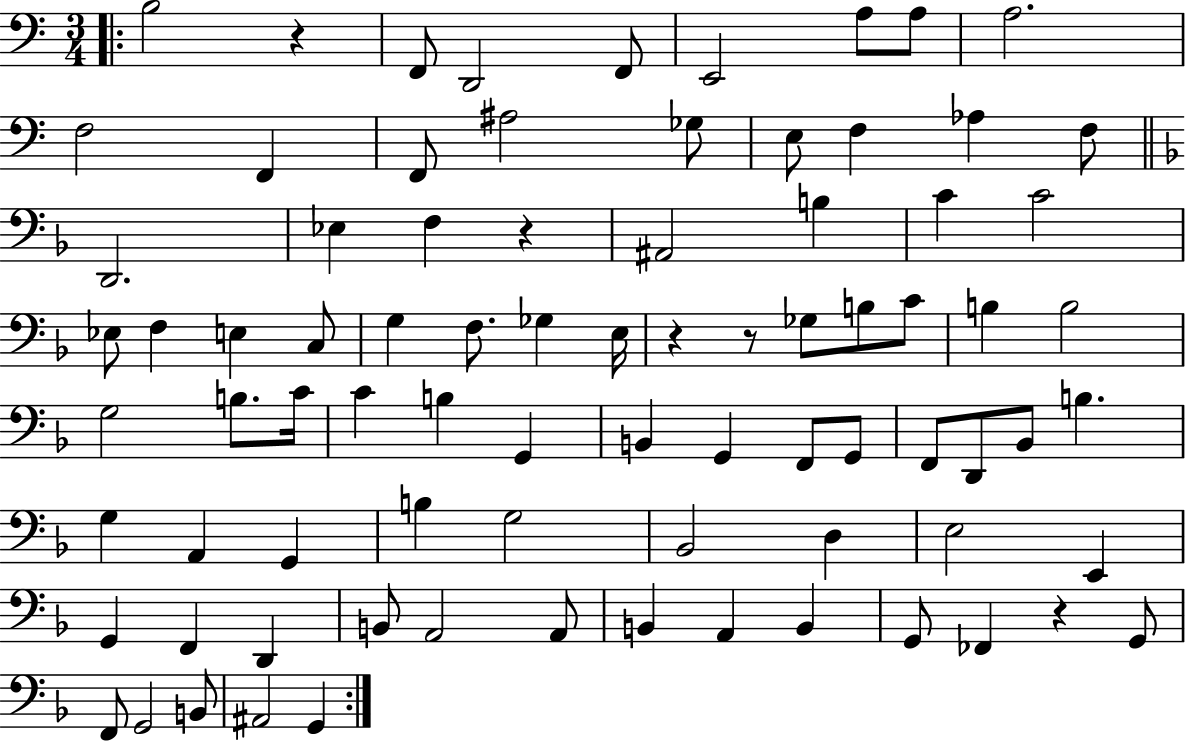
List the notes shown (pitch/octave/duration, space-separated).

B3/h R/q F2/e D2/h F2/e E2/h A3/e A3/e A3/h. F3/h F2/q F2/e A#3/h Gb3/e E3/e F3/q Ab3/q F3/e D2/h. Eb3/q F3/q R/q A#2/h B3/q C4/q C4/h Eb3/e F3/q E3/q C3/e G3/q F3/e. Gb3/q E3/s R/q R/e Gb3/e B3/e C4/e B3/q B3/h G3/h B3/e. C4/s C4/q B3/q G2/q B2/q G2/q F2/e G2/e F2/e D2/e Bb2/e B3/q. G3/q A2/q G2/q B3/q G3/h Bb2/h D3/q E3/h E2/q G2/q F2/q D2/q B2/e A2/h A2/e B2/q A2/q B2/q G2/e Fb2/q R/q G2/e F2/e G2/h B2/e A#2/h G2/q